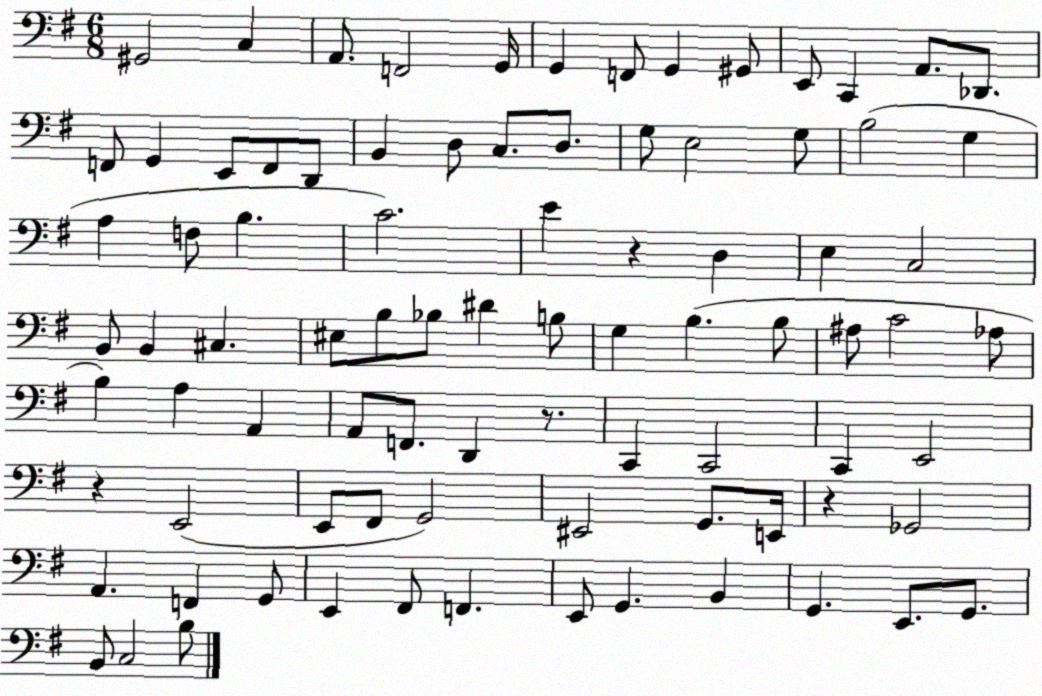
X:1
T:
M:6/8
L:1/8
K:G clef=bass
^G,,4 C,2 | A,,3/2 =F,,4 G,,/2 | G,,2 =F,, G,,2 ^G,, | E,, C,,2 A,,3/2 _D,,3/2 |
=F,, G,,2 E,, =F,, D,, | B,,2 D, C,3/2 D,3/2 | G, E,4 G, | (B,4 G,2 |
A,2 =F, B,3 | C6) | E2 z2 D,2 | E,2 C,4 |
B,, B,,2 ^C,3 | ^E, B, _B, ^D2 =B, | G,2 (B,3 B, | ^A, C4 _A, |
B,2) A,2 A,,2 | A,, =F,,3/2 D,,2 z3/2 | C,,2 C,,4 | C,,2 E,,4 |
z2 (E,,4 | E,, F,, G,,4) | ^E,,4 G,,3/2 =E,,/2 | z2 _G,,4 |
A,,3 =F,,2 G,, | E,,2 F,, =F,,3 | E,, G,,3 B,,2 | G,,3 E,,3/2 G,,3/2 |
B,, C,4 B, |]